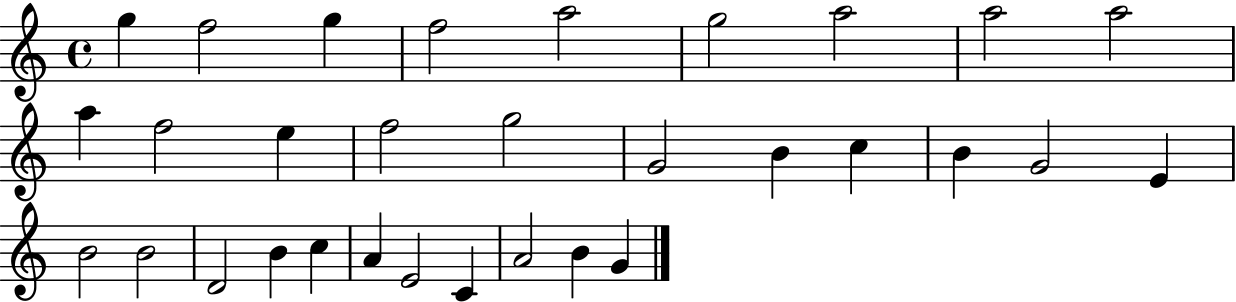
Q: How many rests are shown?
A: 0